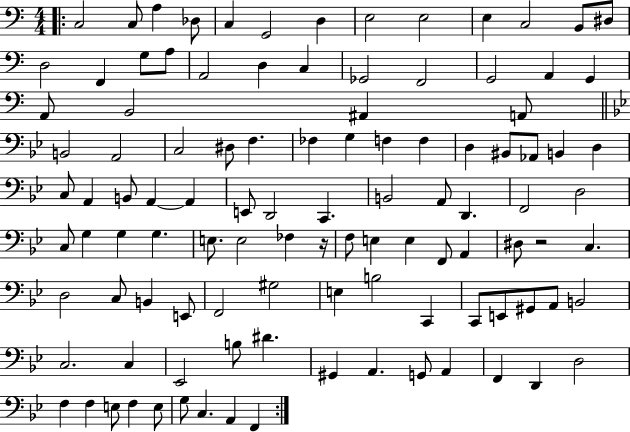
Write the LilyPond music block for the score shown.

{
  \clef bass
  \numericTimeSignature
  \time 4/4
  \key c \major
  \repeat volta 2 { \bar ".|:" c2 c8 a4 des8 | c4 g,2 d4 | e2 e2 | e4 c2 b,8 dis8 | \break d2 f,4 g8 a8 | a,2 d4 c4 | ges,2 f,2 | g,2 a,4 g,4 | \break a,8 b,2 ais,4 a,8 | \bar "||" \break \key bes \major b,2 a,2 | c2 dis8 f4. | fes4 g4 f4 f4 | d4 bis,8 aes,8 b,4 d4 | \break c8 a,4 b,8 a,4~ a,4 | e,8 d,2 c,4. | b,2 a,8 d,4. | f,2 d2 | \break c8 g4 g4 g4. | e8. e2 fes4 r16 | f8 e4 e4 f,8 a,4 | dis8 r2 c4. | \break d2 c8 b,4 e,8 | f,2 gis2 | e4 b2 c,4 | c,8 e,8 gis,8 a,8 b,2 | \break c2. c4 | ees,2 b8 dis'4. | gis,4 a,4. g,8 a,4 | f,4 d,4 d2 | \break f4 f4 e8 f4 e8 | g8 c4. a,4 f,4 | }
}